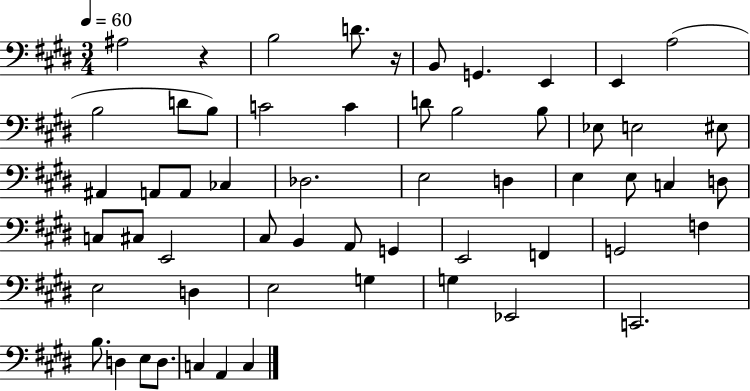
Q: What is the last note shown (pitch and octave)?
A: C3